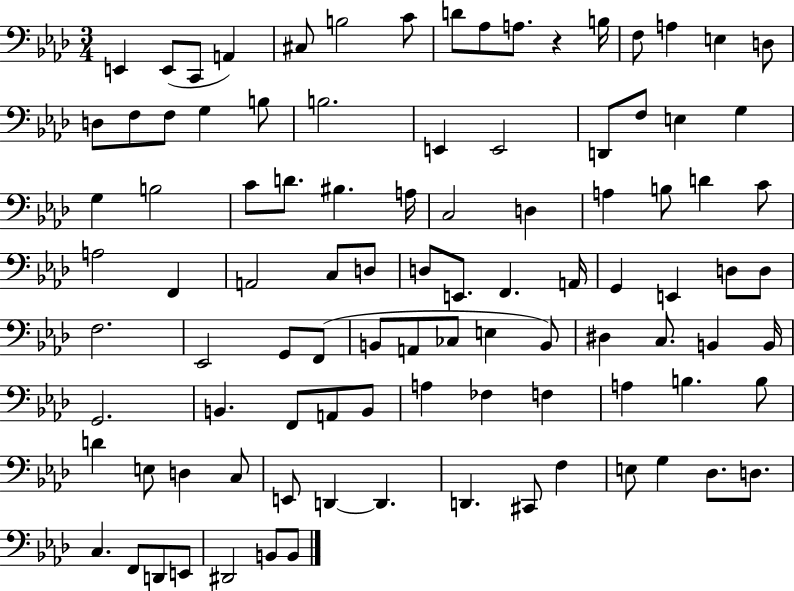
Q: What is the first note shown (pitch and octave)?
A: E2